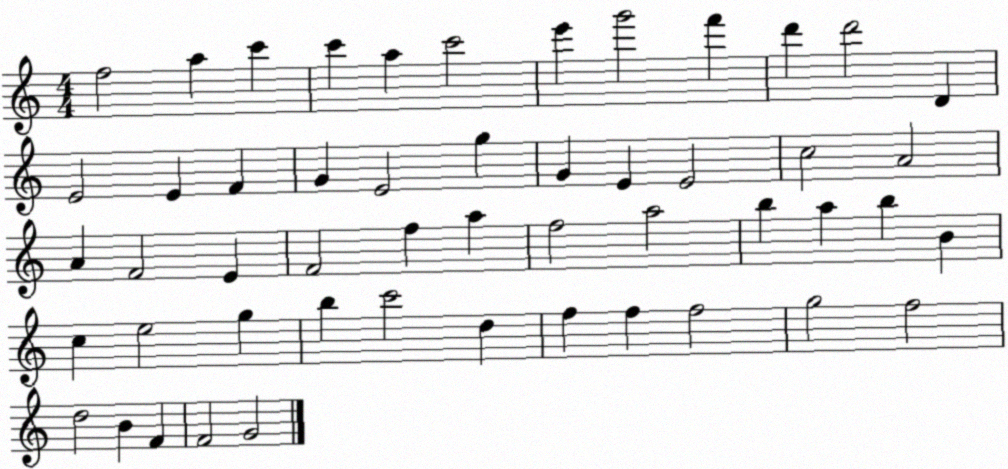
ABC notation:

X:1
T:
M:4/4
L:1/8
K:C
f4 a2 c'2 | c'2 a2 c'4 | e'2 g'4 f'2 | d'2 d'4 D2 |
E4 E2 F2 | G2 E4 g2 | G2 E2 E4 | c4 A4 |
A2 F4 E2 | F4 f2 a2 | f4 a4 | b2 a2 b2 B2 |
c2 e4 g2 | b2 c'4 d2 | f2 f2 f4 | g4 f4 |
d4 B2 F2 | F4 G4 |]